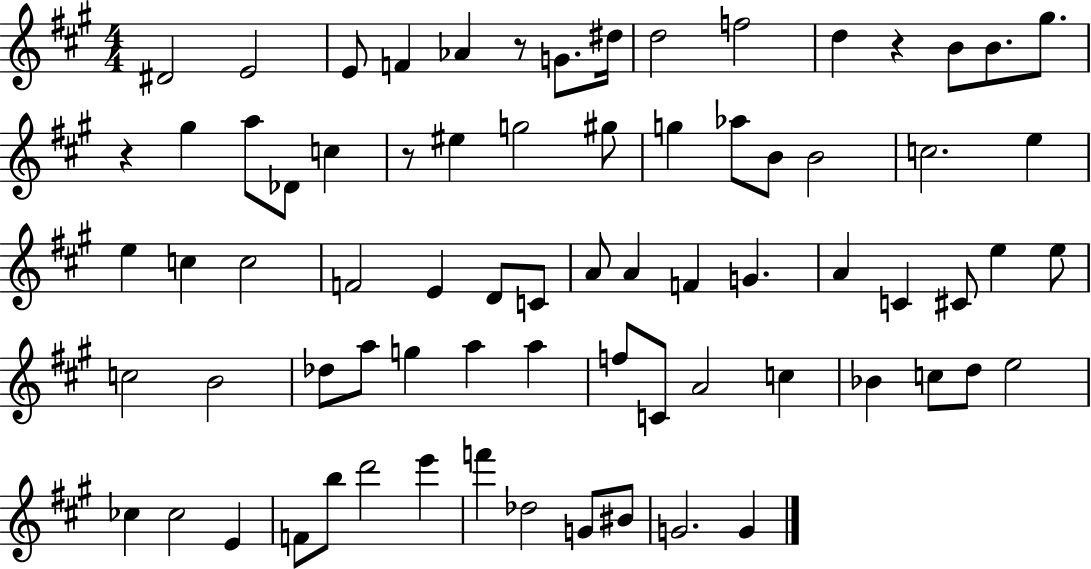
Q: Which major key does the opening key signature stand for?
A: A major